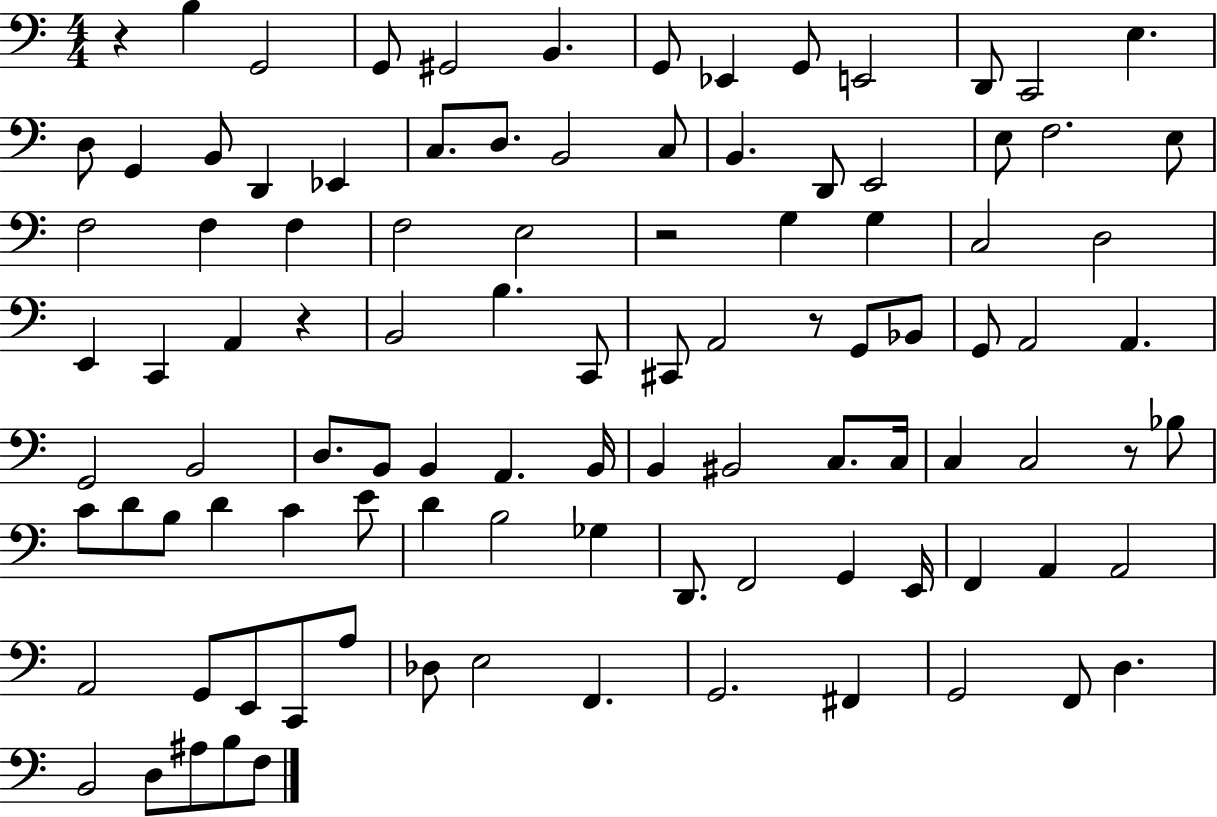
{
  \clef bass
  \numericTimeSignature
  \time 4/4
  \key c \major
  r4 b4 g,2 | g,8 gis,2 b,4. | g,8 ees,4 g,8 e,2 | d,8 c,2 e4. | \break d8 g,4 b,8 d,4 ees,4 | c8. d8. b,2 c8 | b,4. d,8 e,2 | e8 f2. e8 | \break f2 f4 f4 | f2 e2 | r2 g4 g4 | c2 d2 | \break e,4 c,4 a,4 r4 | b,2 b4. c,8 | cis,8 a,2 r8 g,8 bes,8 | g,8 a,2 a,4. | \break g,2 b,2 | d8. b,8 b,4 a,4. b,16 | b,4 bis,2 c8. c16 | c4 c2 r8 bes8 | \break c'8 d'8 b8 d'4 c'4 e'8 | d'4 b2 ges4 | d,8. f,2 g,4 e,16 | f,4 a,4 a,2 | \break a,2 g,8 e,8 c,8 a8 | des8 e2 f,4. | g,2. fis,4 | g,2 f,8 d4. | \break b,2 d8 ais8 b8 f8 | \bar "|."
}